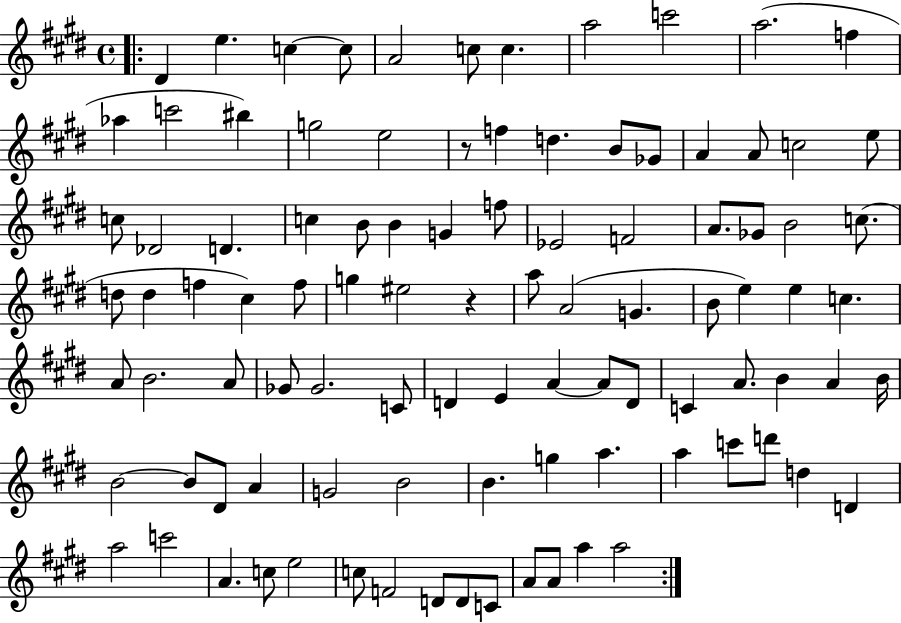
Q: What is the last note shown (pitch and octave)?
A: A5